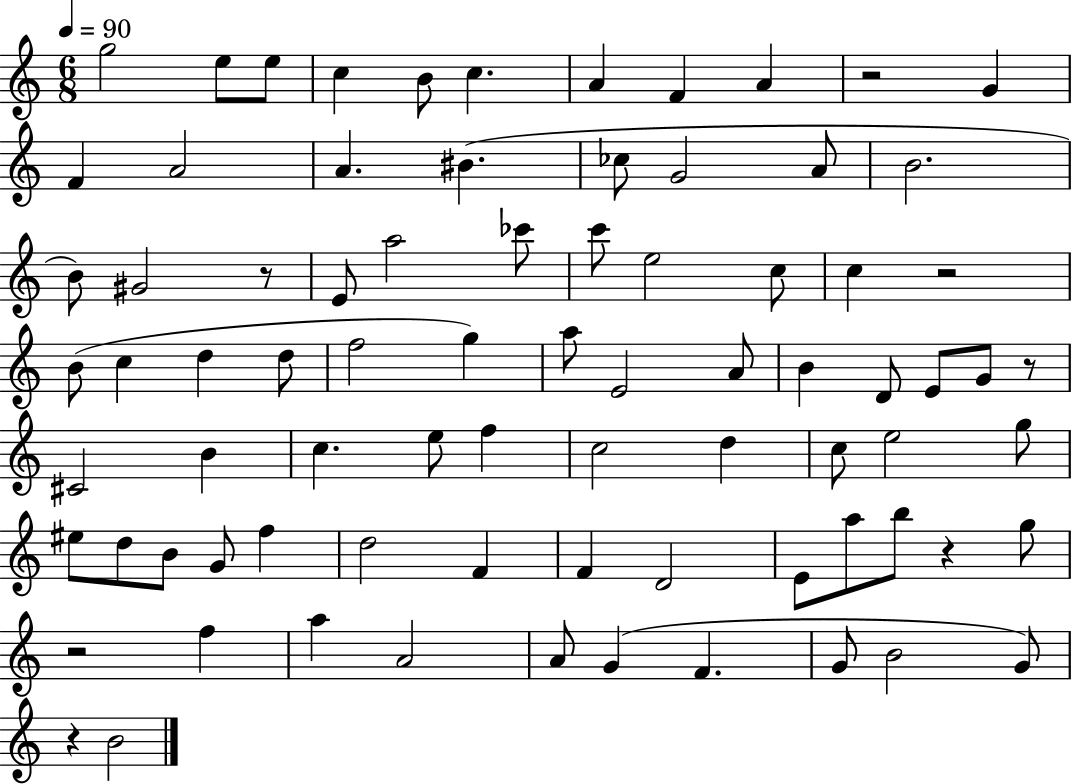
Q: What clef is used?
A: treble